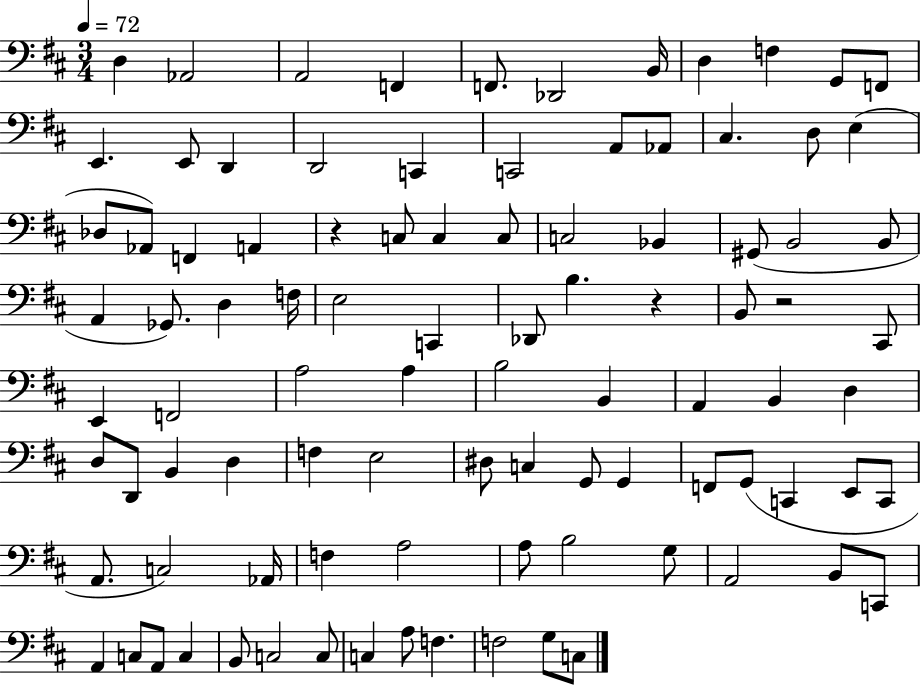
D3/q Ab2/h A2/h F2/q F2/e. Db2/h B2/s D3/q F3/q G2/e F2/e E2/q. E2/e D2/q D2/h C2/q C2/h A2/e Ab2/e C#3/q. D3/e E3/q Db3/e Ab2/e F2/q A2/q R/q C3/e C3/q C3/e C3/h Bb2/q G#2/e B2/h B2/e A2/q Gb2/e. D3/q F3/s E3/h C2/q Db2/e B3/q. R/q B2/e R/h C#2/e E2/q F2/h A3/h A3/q B3/h B2/q A2/q B2/q D3/q D3/e D2/e B2/q D3/q F3/q E3/h D#3/e C3/q G2/e G2/q F2/e G2/e C2/q E2/e C2/e A2/e. C3/h Ab2/s F3/q A3/h A3/e B3/h G3/e A2/h B2/e C2/e A2/q C3/e A2/e C3/q B2/e C3/h C3/e C3/q A3/e F3/q. F3/h G3/e C3/e